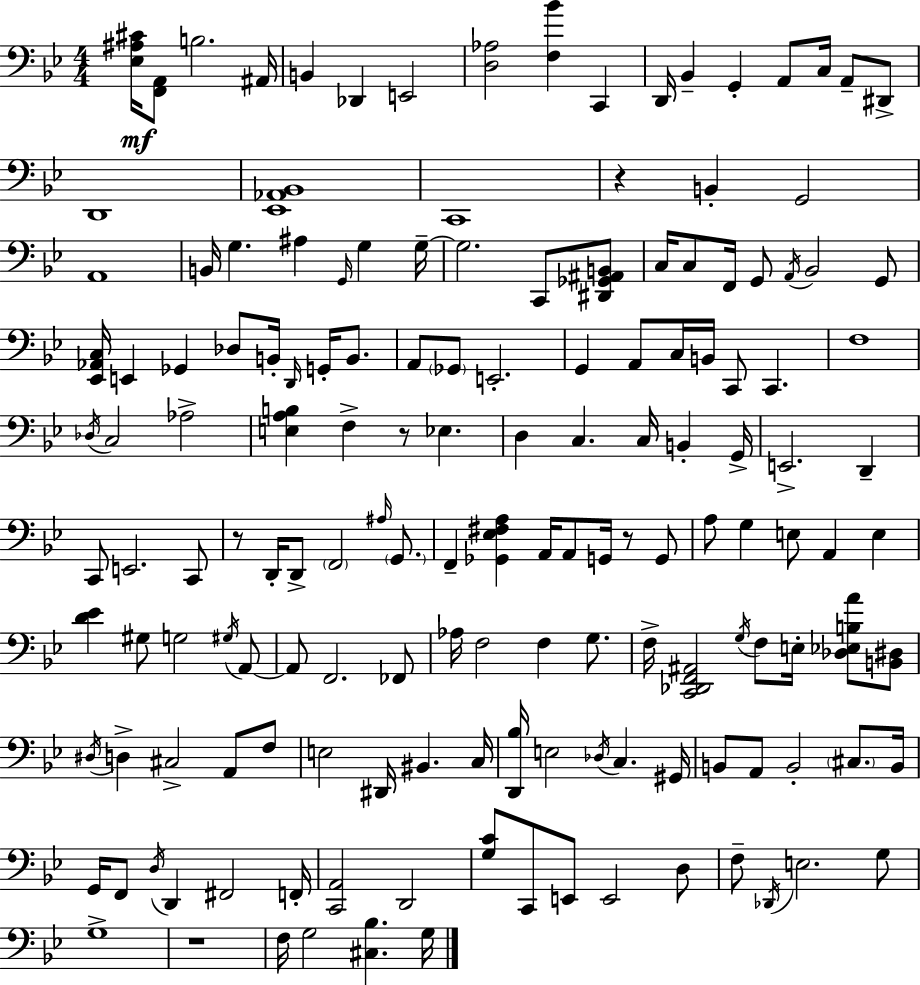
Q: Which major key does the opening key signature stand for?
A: Bb major